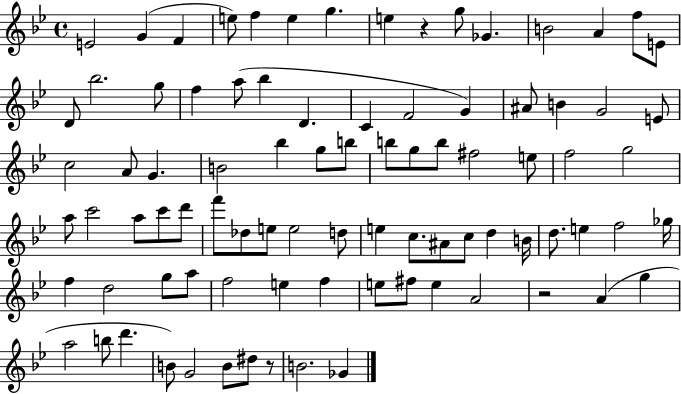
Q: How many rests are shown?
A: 3